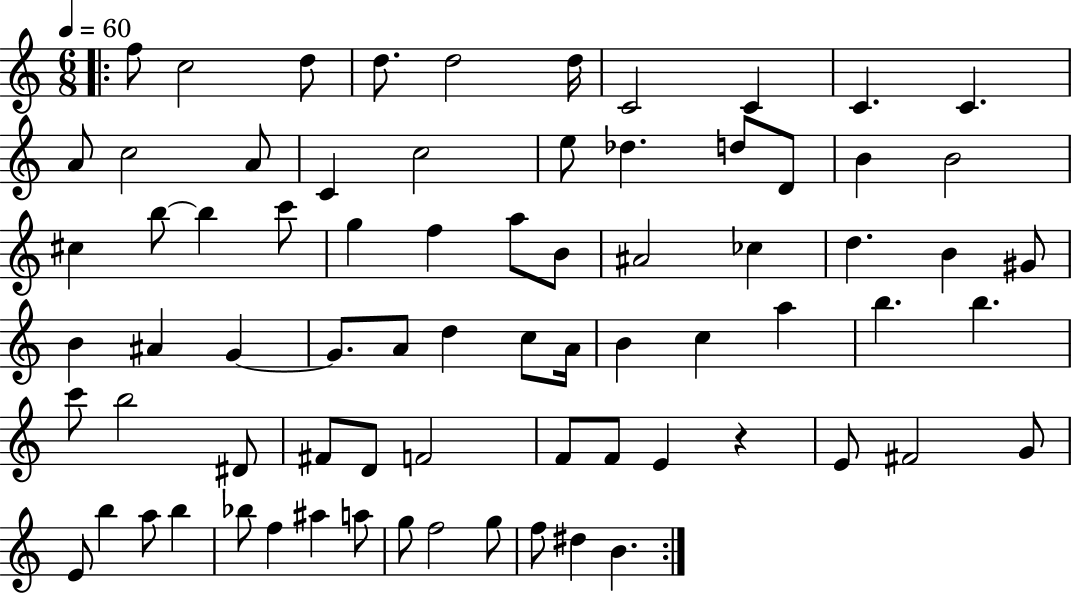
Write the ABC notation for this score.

X:1
T:
M:6/8
L:1/8
Q:1/4=60
K:C
|: f c4 d | d3/2 d4 d/2 | C4 C2 | C3 C3 |
A c4 A | C2 c4 | e _d3 =d =D | B2 B4 |
^c2 b- b2 =c' | g2 f2 a B | ^A4 _c2 | d3 B2 ^G |
B2 ^A2 G2- | G3/2 A d2 c A/2 | B2 c2 a2 | b3 b3 |
c' b4 ^D | ^F D =F4 | F F E2 z2 | E ^F4 G |
E b2 a b2 | _b f2 ^a2 =a | g f4 g | f ^d2 B3 :|